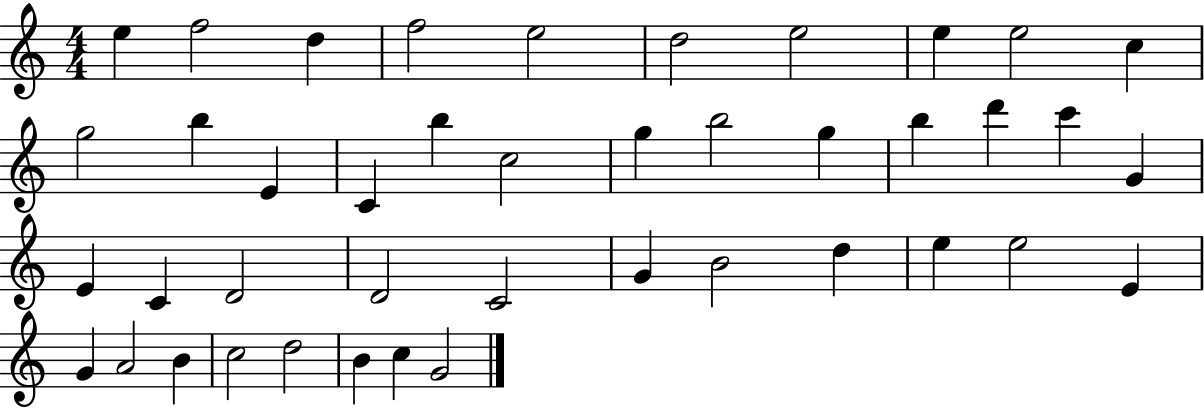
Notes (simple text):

E5/q F5/h D5/q F5/h E5/h D5/h E5/h E5/q E5/h C5/q G5/h B5/q E4/q C4/q B5/q C5/h G5/q B5/h G5/q B5/q D6/q C6/q G4/q E4/q C4/q D4/h D4/h C4/h G4/q B4/h D5/q E5/q E5/h E4/q G4/q A4/h B4/q C5/h D5/h B4/q C5/q G4/h